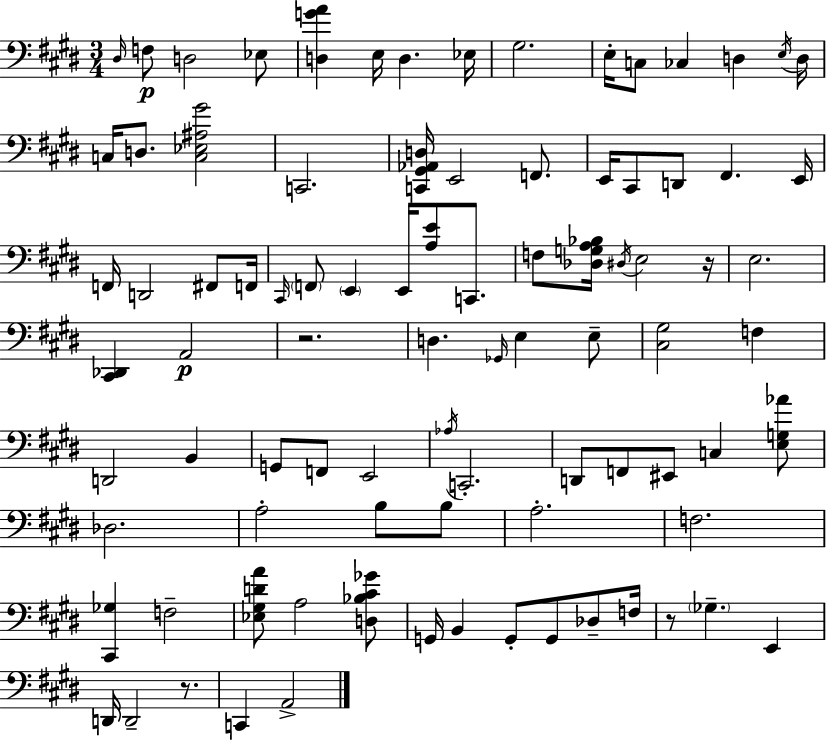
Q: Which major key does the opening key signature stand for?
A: E major